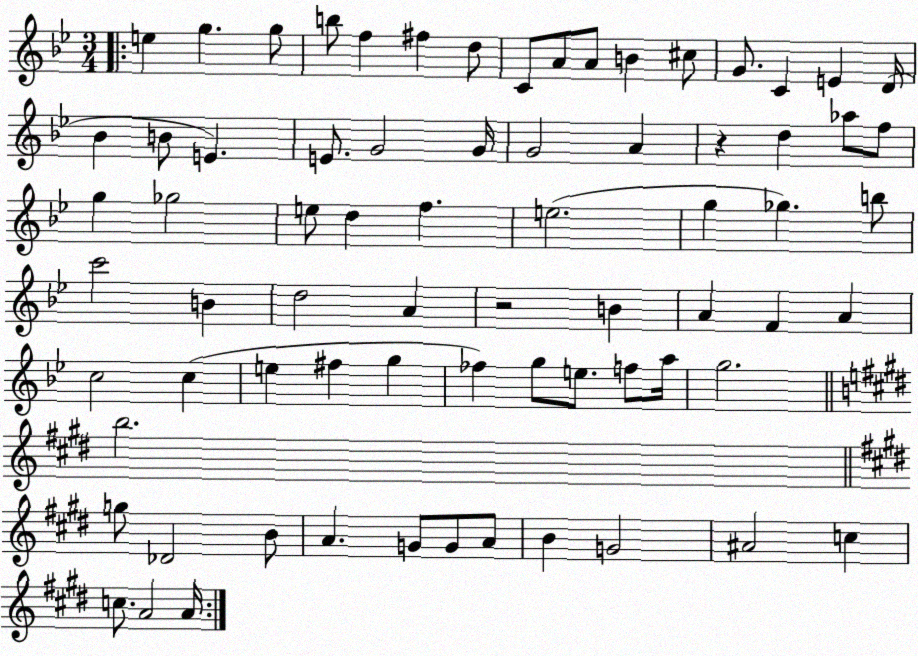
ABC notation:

X:1
T:
M:3/4
L:1/8
K:Bb
|: =e2 g3 g | =b f2 ^f2 d | C A A =B2 ^c | G3/2 C2 =E2 (D/2 |
B2 =B =E3) | =E3/2 G4 G/2 | G4 A2 | z2 d2 _a f |
g2 _g4 | =e d2 f3 | (=e6 | g2 _g3) =b |
c'4 =B2 | d4 A2 | z4 =B2 | A2 F2 A2 |
c4 (c2 | =e2 ^f2 g2 | _f2) g =e3/2 =f a/2 | g6 ||
K:E
b6 ||
K:E
=g _D4 B | A3 =G =G A | B2 =G4 | ^A4 =c2 |
=c3/2 A4 A/2 :|